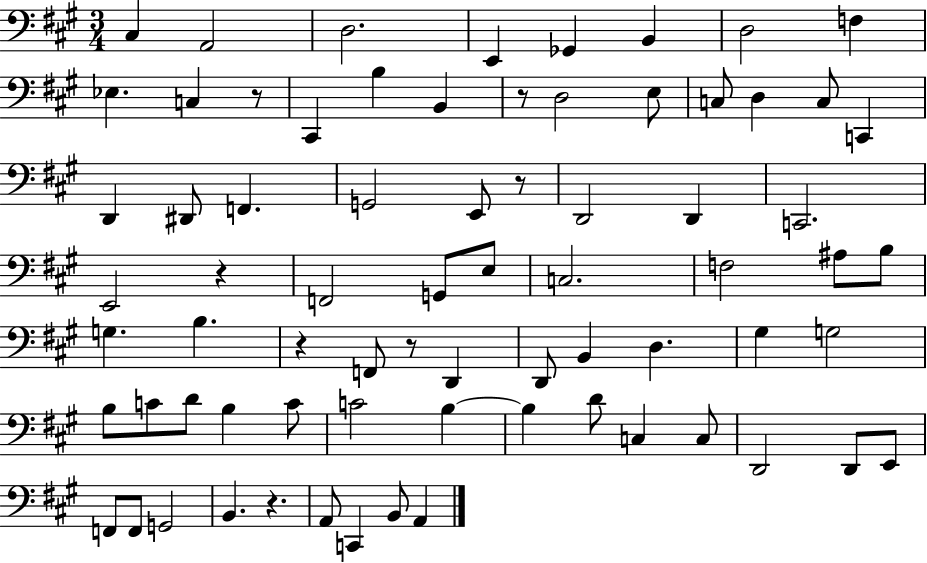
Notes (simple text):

C#3/q A2/h D3/h. E2/q Gb2/q B2/q D3/h F3/q Eb3/q. C3/q R/e C#2/q B3/q B2/q R/e D3/h E3/e C3/e D3/q C3/e C2/q D2/q D#2/e F2/q. G2/h E2/e R/e D2/h D2/q C2/h. E2/h R/q F2/h G2/e E3/e C3/h. F3/h A#3/e B3/e G3/q. B3/q. R/q F2/e R/e D2/q D2/e B2/q D3/q. G#3/q G3/h B3/e C4/e D4/e B3/q C4/e C4/h B3/q B3/q D4/e C3/q C3/e D2/h D2/e E2/e F2/e F2/e G2/h B2/q. R/q. A2/e C2/q B2/e A2/q